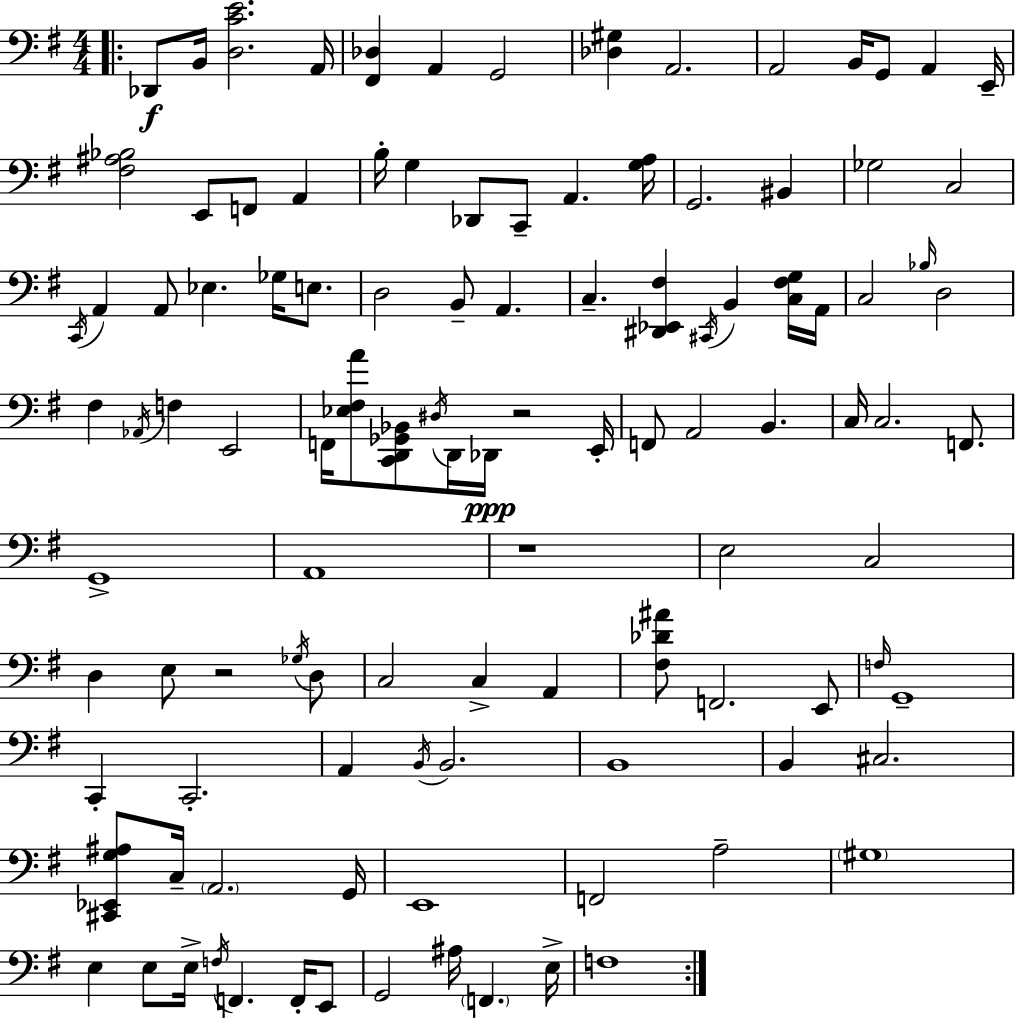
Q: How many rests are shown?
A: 3